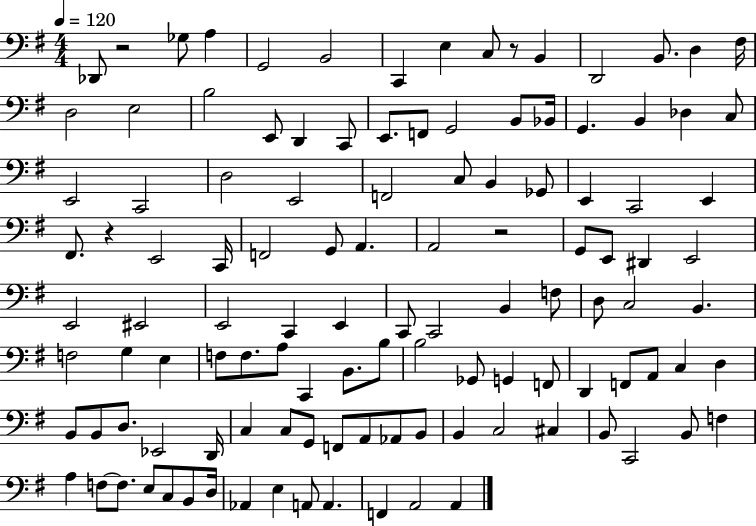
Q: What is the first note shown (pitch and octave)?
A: Db2